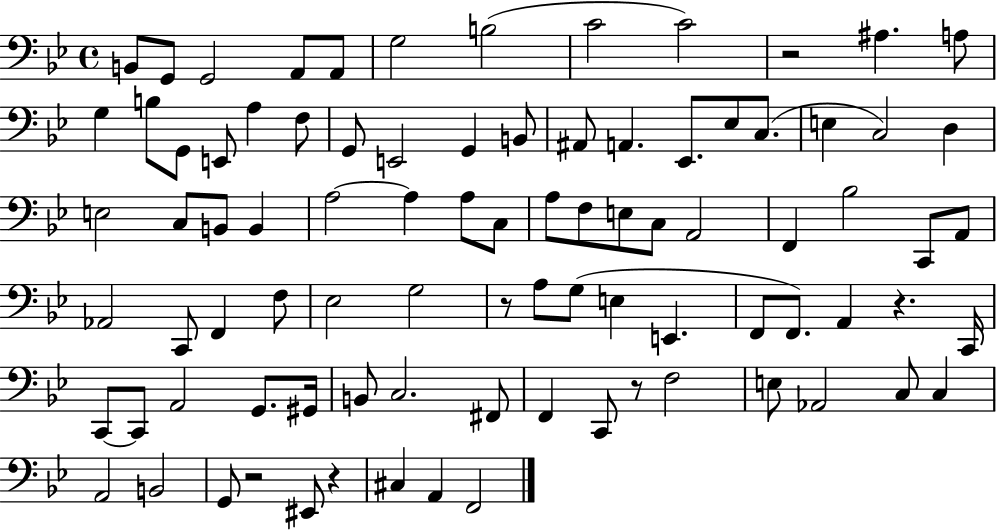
B2/e G2/e G2/h A2/e A2/e G3/h B3/h C4/h C4/h R/h A#3/q. A3/e G3/q B3/e G2/e E2/e A3/q F3/e G2/e E2/h G2/q B2/e A#2/e A2/q. Eb2/e. Eb3/e C3/e. E3/q C3/h D3/q E3/h C3/e B2/e B2/q A3/h A3/q A3/e C3/e A3/e F3/e E3/e C3/e A2/h F2/q Bb3/h C2/e A2/e Ab2/h C2/e F2/q F3/e Eb3/h G3/h R/e A3/e G3/e E3/q E2/q. F2/e F2/e. A2/q R/q. C2/s C2/e C2/e A2/h G2/e. G#2/s B2/e C3/h. F#2/e F2/q C2/e R/e F3/h E3/e Ab2/h C3/e C3/q A2/h B2/h G2/e R/h E#2/e R/q C#3/q A2/q F2/h